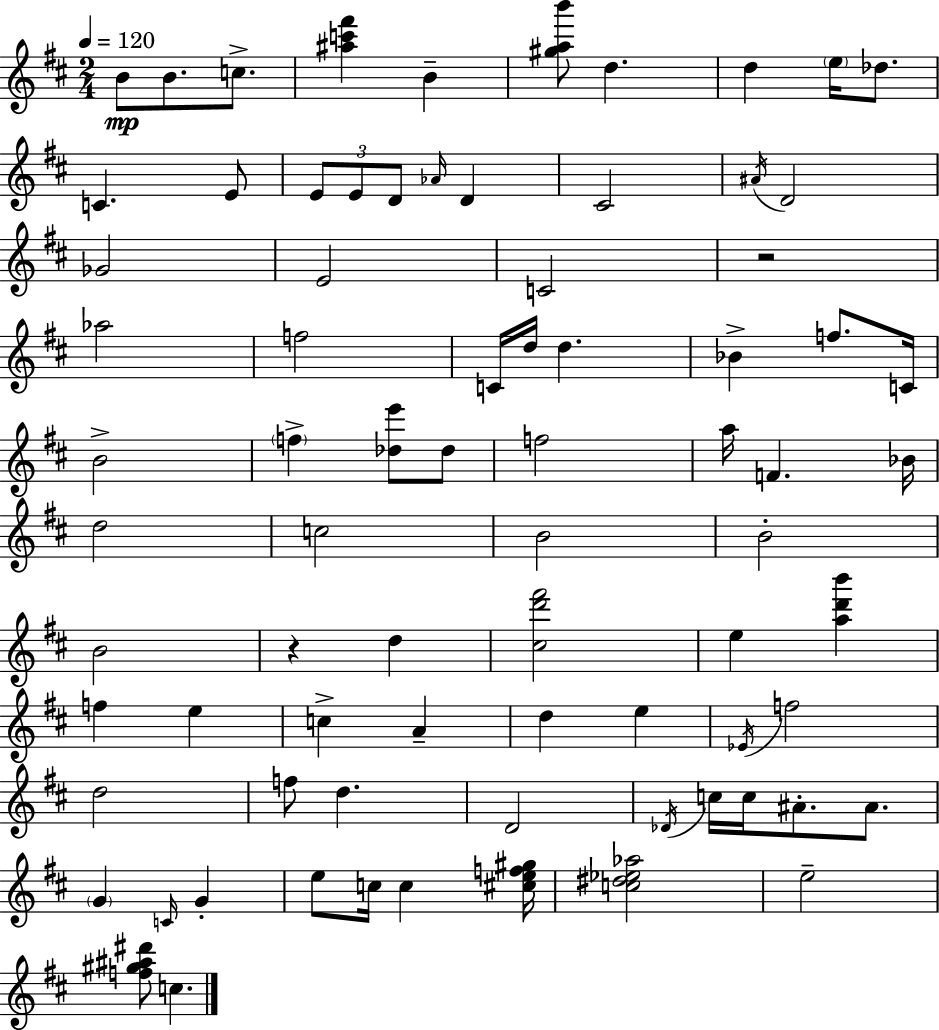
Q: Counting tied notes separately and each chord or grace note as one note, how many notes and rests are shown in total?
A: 78